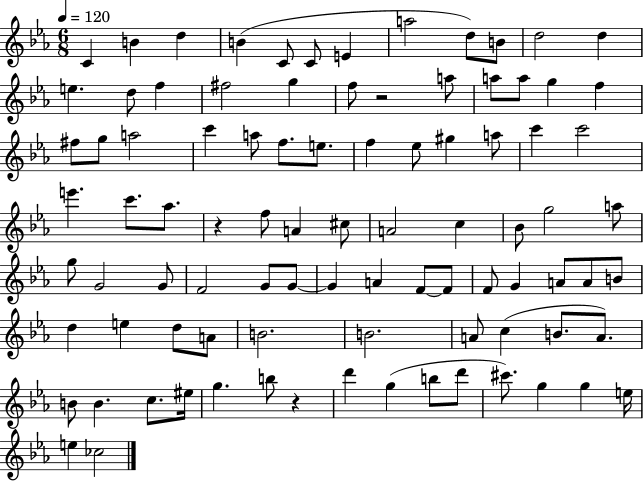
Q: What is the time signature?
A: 6/8